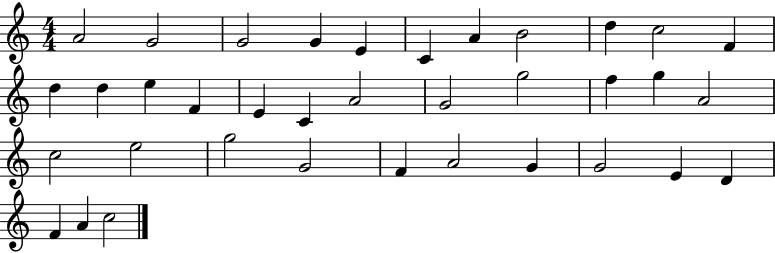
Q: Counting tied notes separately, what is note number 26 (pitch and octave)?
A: G5